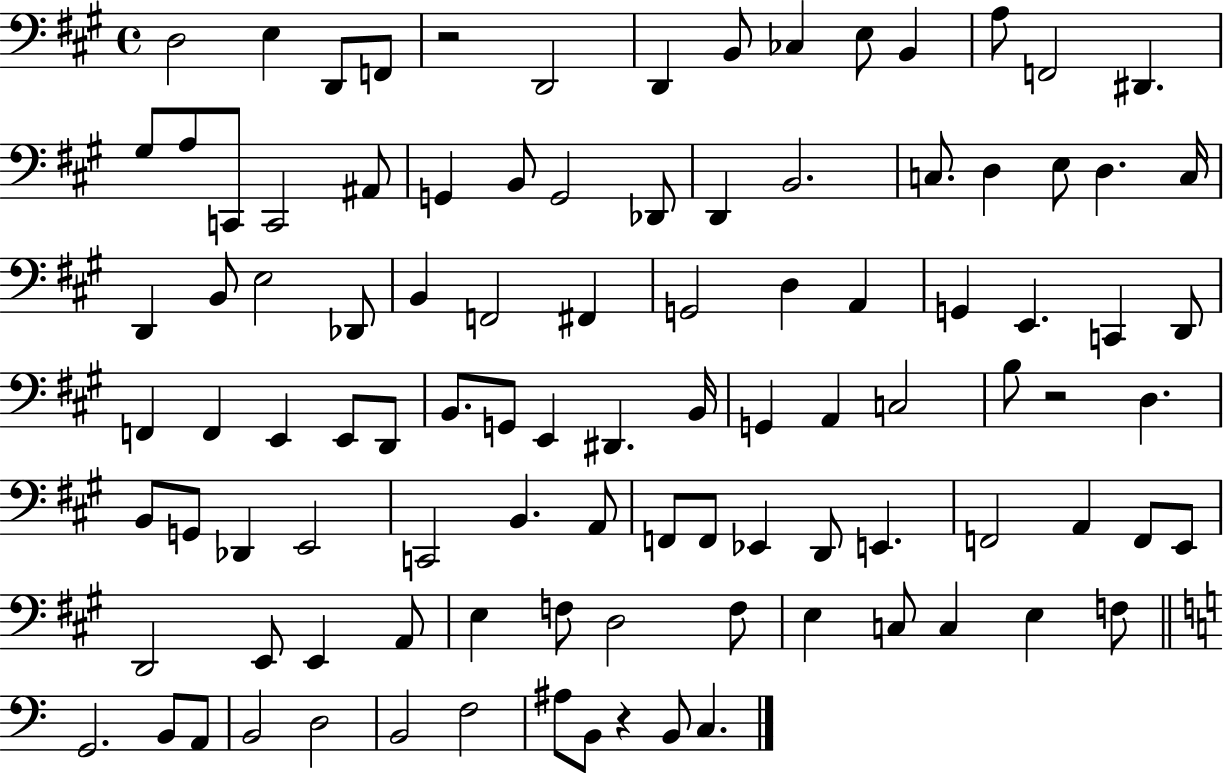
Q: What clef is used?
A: bass